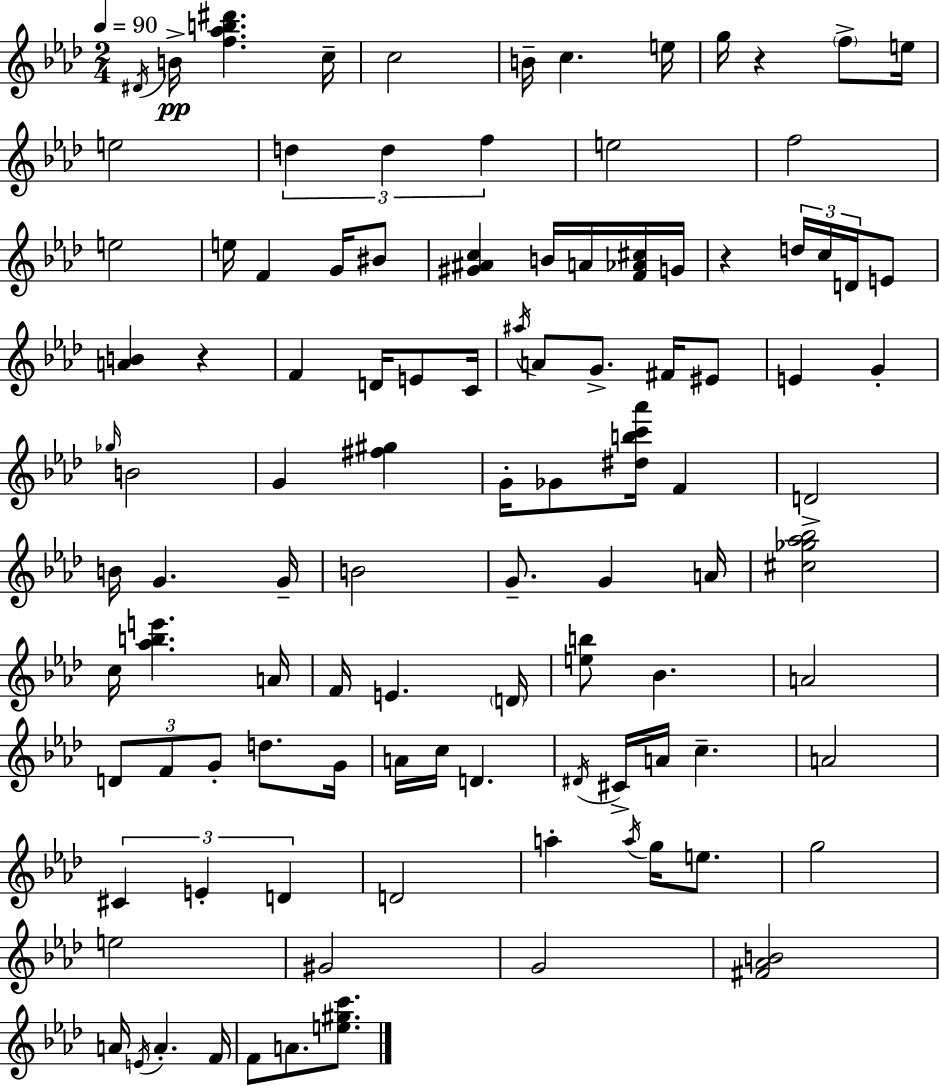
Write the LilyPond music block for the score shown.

{
  \clef treble
  \numericTimeSignature
  \time 2/4
  \key aes \major
  \tempo 4 = 90
  \acciaccatura { dis'16 }\pp b'16-> <f'' aes'' b'' dis'''>4. c''16-- | c''2 | b'16-- c''4. e''16 | g''16 r4 \parenthesize f''8-> e''16 | \break e''2 | \tuplet 3/2 { d''4 d''4 f''4 } | e''2 | f''2 | \break e''2 | e''16 f'4 g'16 bis'8 | <gis' ais' c''>4 b'16 a'16 <f' aes' cis''>16 g'16 | r4 \tuplet 3/2 { d''16 c''16 d'16 } e'8 | \break <a' b'>4 r4 | f'4 d'16 e'8 c'16 | \acciaccatura { ais''16 } a'8 g'8.-> fis'16 eis'8 | e'4 g'4-. | \break \grace { ges''16 } b'2 | g'4 <fis'' gis''>4 | g'16-. ges'8 <dis'' b'' c''' aes'''>16 f'4 | d'2-> | \break b'16 g'4. g'16-- | b'2 | g'8.-- g'4 a'16 | <cis'' ges'' aes'' bes''>2 | \break c''16 <aes'' b'' e'''>4. a'16 | f'16 e'4. \parenthesize d'16 | <e'' b''>8 bes'4. | a'2 | \break \tuplet 3/2 { d'8 f'8 g'8-. } d''8. g'16 | a'16 c''16 d'4. | \acciaccatura { dis'16 } cis'16-> a'16 c''4.-- | a'2 | \break \tuplet 3/2 { cis'4 e'4-. d'4 } | d'2 | a''4-. \acciaccatura { a''16 } g''16 e''8. | g''2 | \break e''2 | gis'2 | g'2 | <fis' aes' b'>2 | \break a'16 \acciaccatura { e'16 } a'4.-. f'16 | f'8 a'8. <e'' gis'' c'''>8. | \bar "|."
}